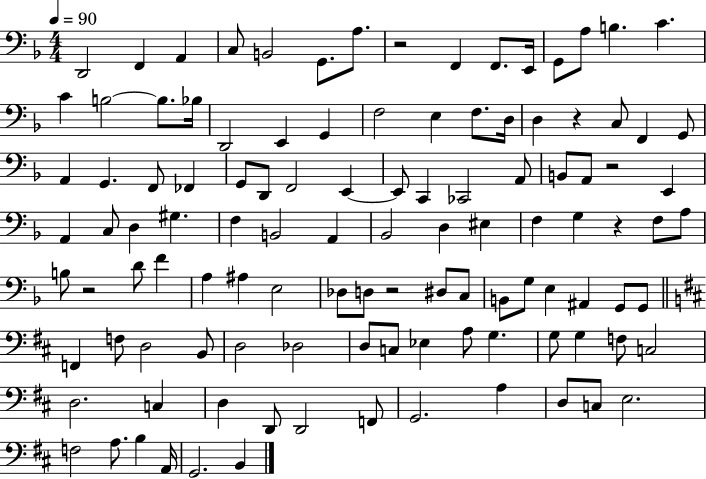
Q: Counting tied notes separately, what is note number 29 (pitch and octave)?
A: G2